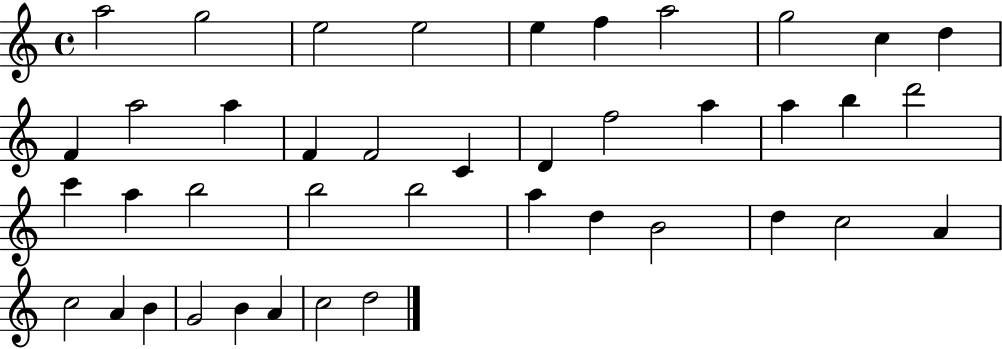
A5/h G5/h E5/h E5/h E5/q F5/q A5/h G5/h C5/q D5/q F4/q A5/h A5/q F4/q F4/h C4/q D4/q F5/h A5/q A5/q B5/q D6/h C6/q A5/q B5/h B5/h B5/h A5/q D5/q B4/h D5/q C5/h A4/q C5/h A4/q B4/q G4/h B4/q A4/q C5/h D5/h